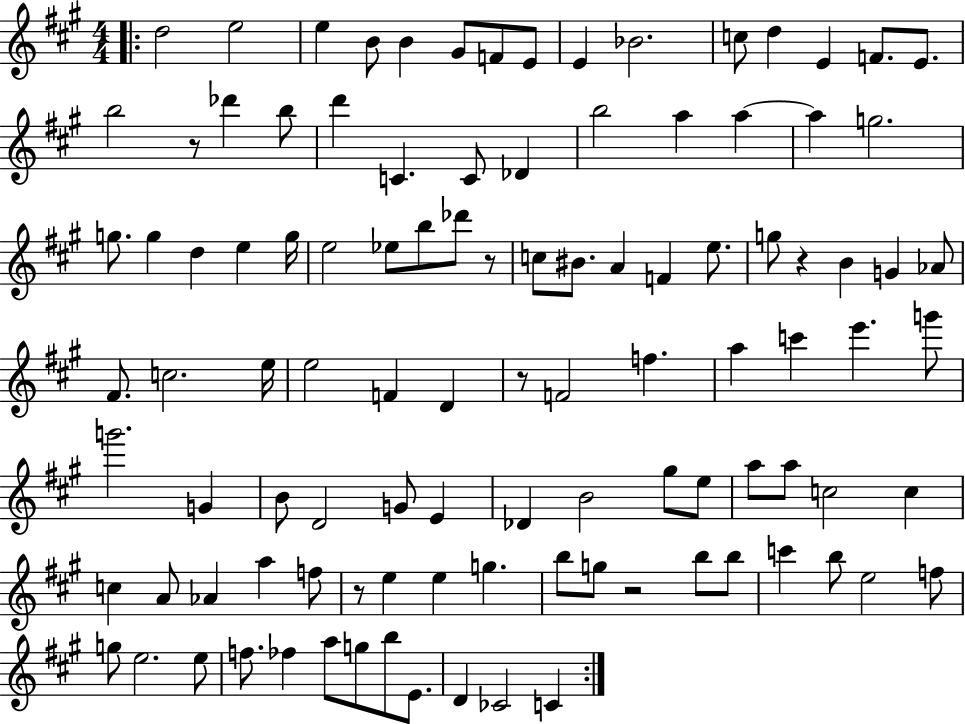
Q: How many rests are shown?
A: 6